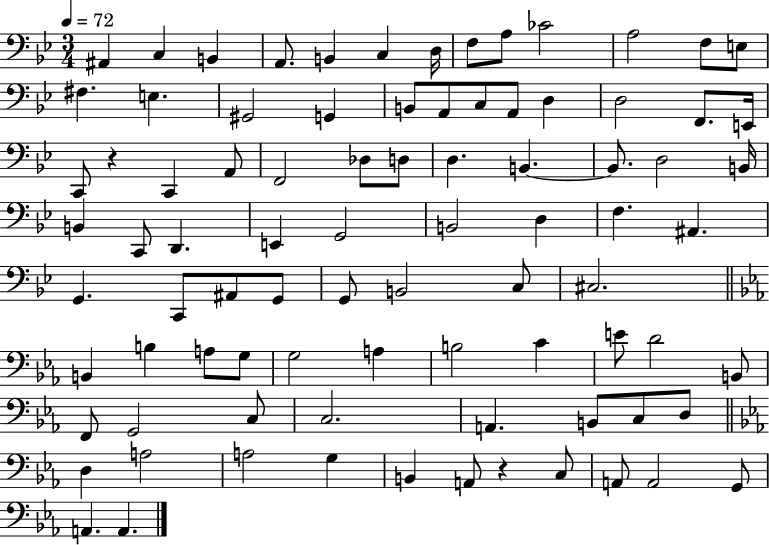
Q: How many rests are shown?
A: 2